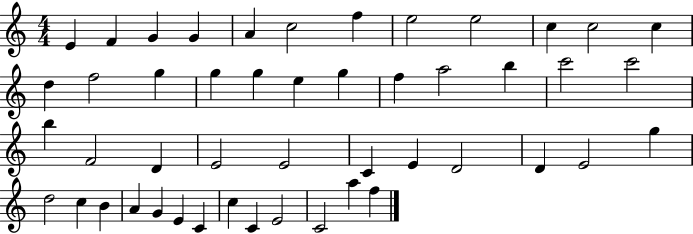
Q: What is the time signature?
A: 4/4